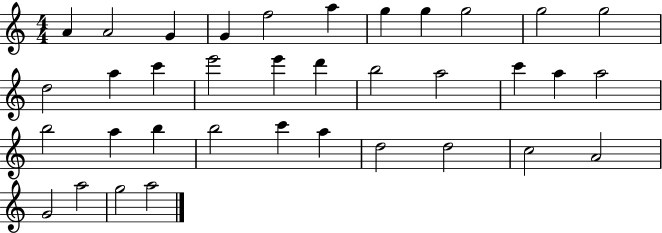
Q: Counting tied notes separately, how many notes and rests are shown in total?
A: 36